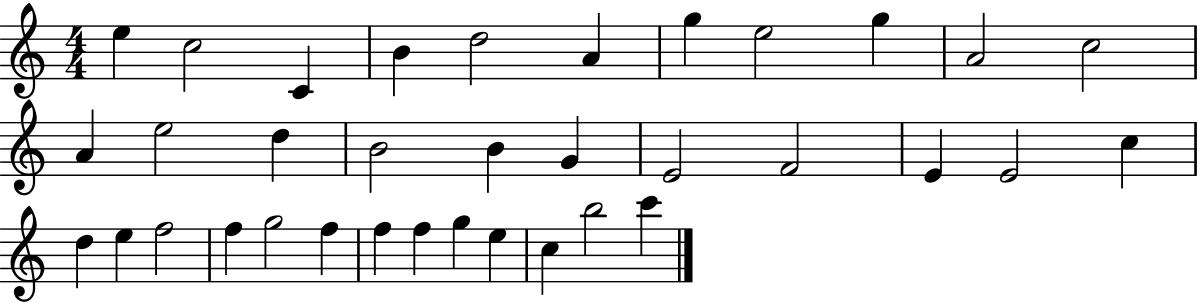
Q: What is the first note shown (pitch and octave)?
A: E5